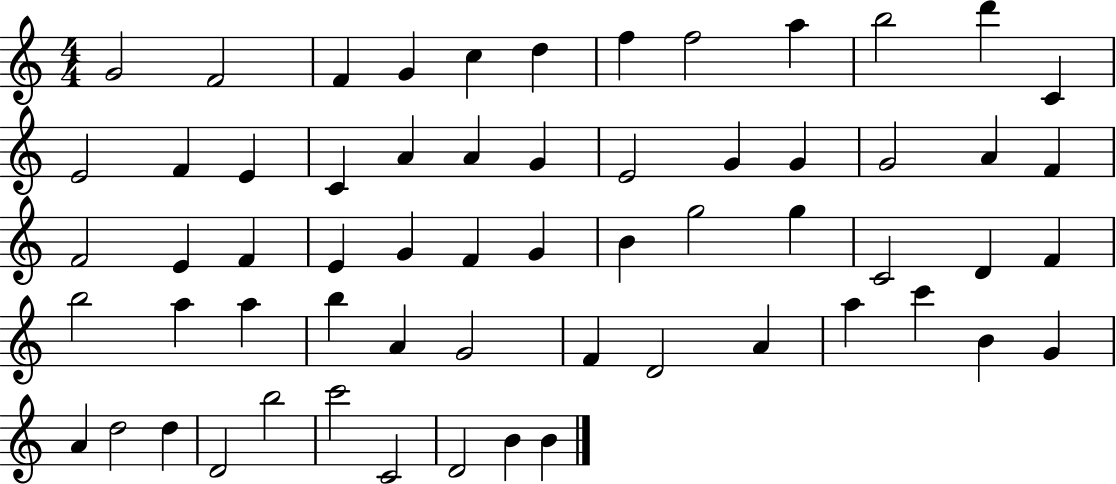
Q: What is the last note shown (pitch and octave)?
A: B4